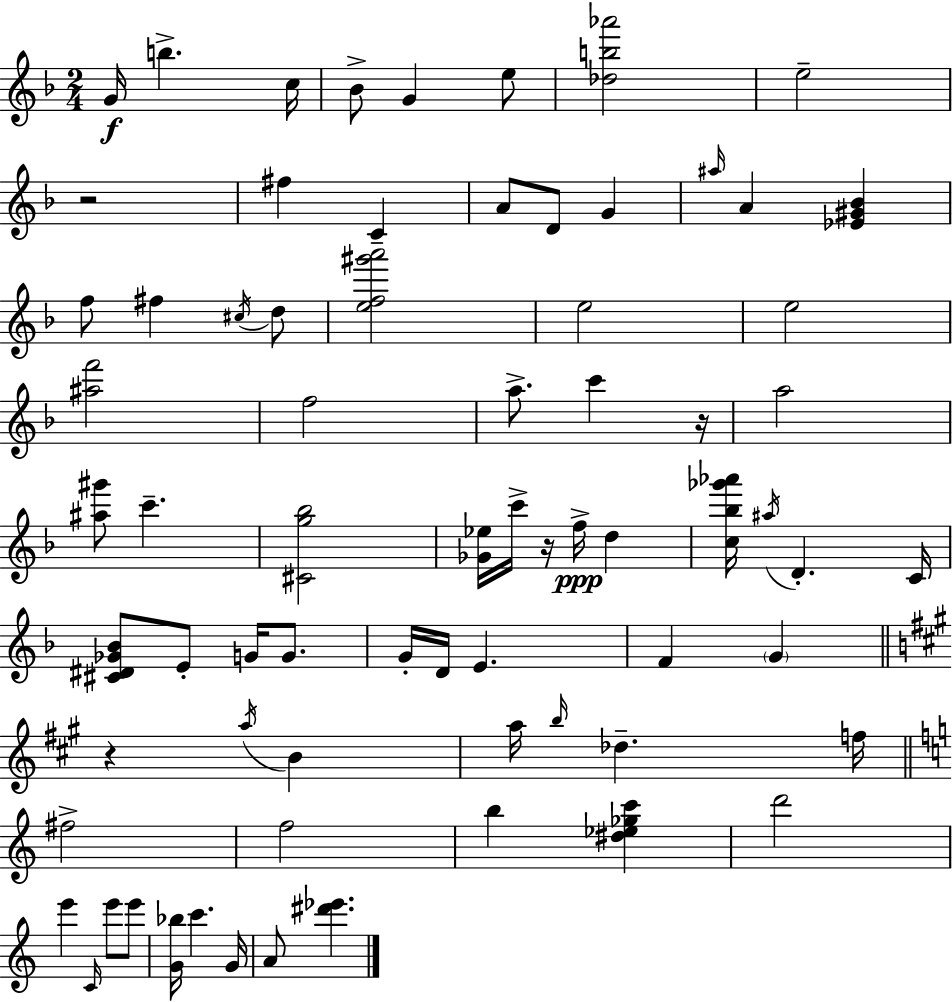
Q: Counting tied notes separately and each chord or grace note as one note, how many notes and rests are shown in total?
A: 72